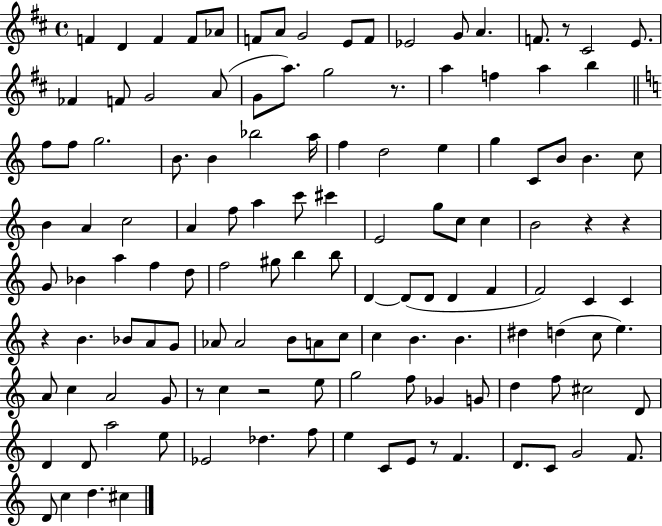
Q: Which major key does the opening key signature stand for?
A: D major